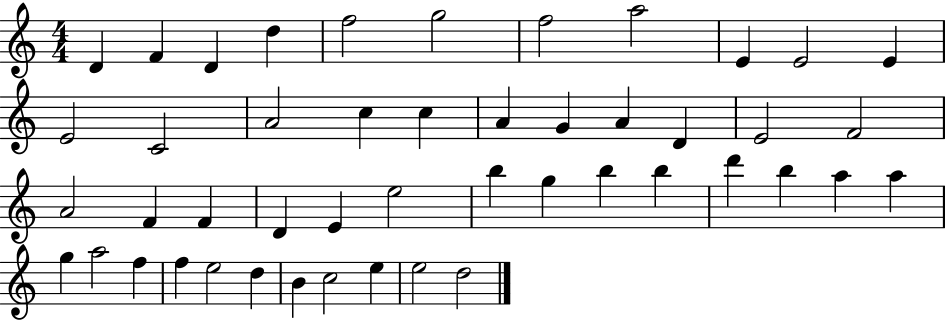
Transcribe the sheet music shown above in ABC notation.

X:1
T:
M:4/4
L:1/8
K:C
D2 F2 D2 d2 | f4 g4 | f4 a4 | E2 E4 E2 |
E4 C4 | A4 c2 c2 | A2 G2 A2 D2 | E4 F4 |
A4 F2 F2 | D2 E2 e4 | b2 g2 b2 b2 | d'2 b2 a2 a2 |
g2 a4 f2 | f2 e4 d2 | B2 c4 e2 | e4 d4 |]